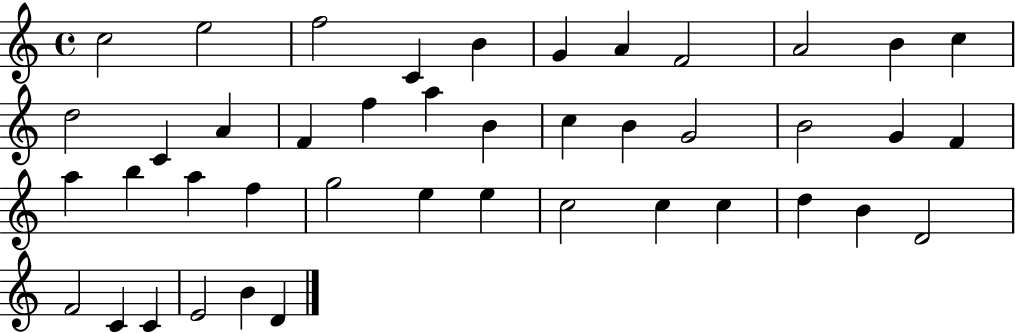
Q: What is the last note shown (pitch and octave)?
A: D4